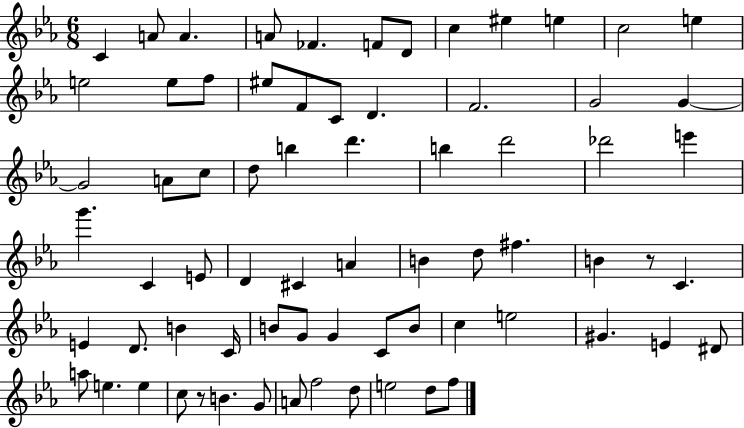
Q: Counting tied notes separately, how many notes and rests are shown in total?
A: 71